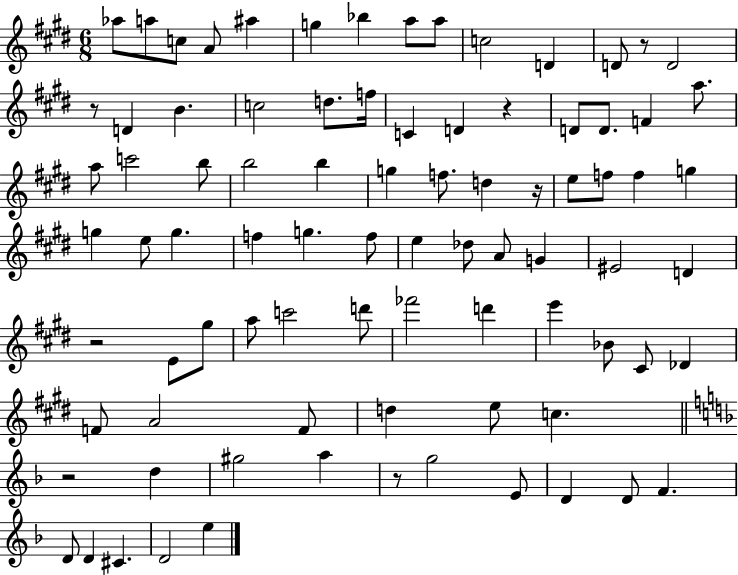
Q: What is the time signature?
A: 6/8